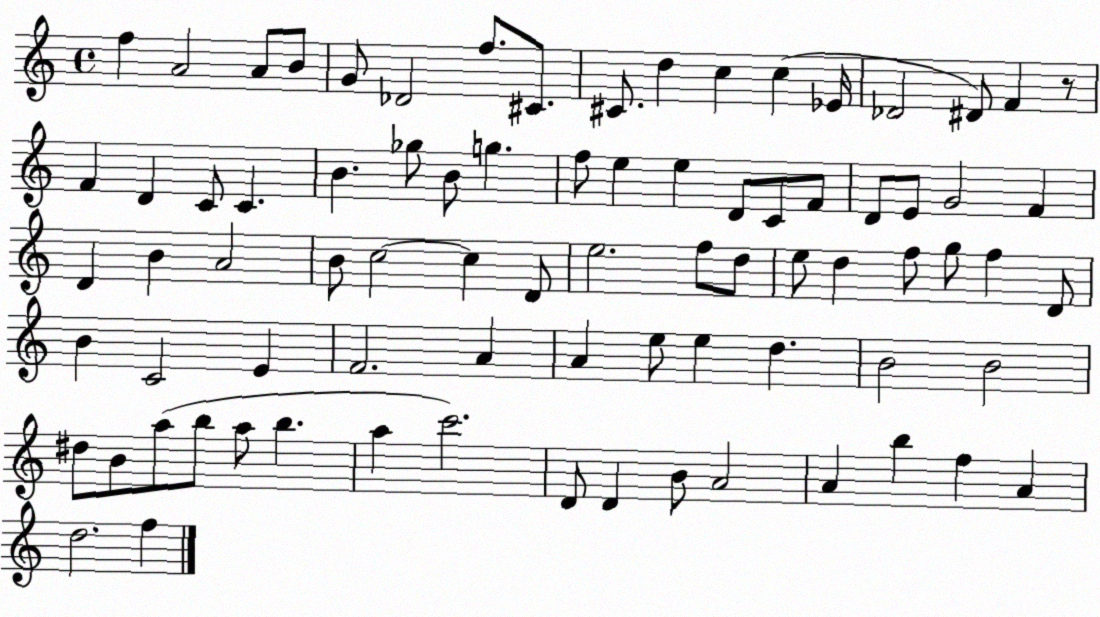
X:1
T:
M:C
L:1/8
K:C
f2 A4 A B | G _D4 f3/2 ^C3/2 | ^C3/2 d2 =c2 (=c2 _E/2 | _D4 ^D) F2 z |
F2 D2 C C3 | B3 _g B =g3 | f e2 e2 D C F | D E G4 F2 |
D2 B2 A4 | B c4- c2 D | e6 f d | e d2 f g f2 D |
B2 C4 E2 | F6 A2 | A2 e e2 d3 | B4 B4 |
^d B (a b a b3 | a2 c'6) | D D2 B A4 | A2 b2 f2 A2 |
d6 f2 |]